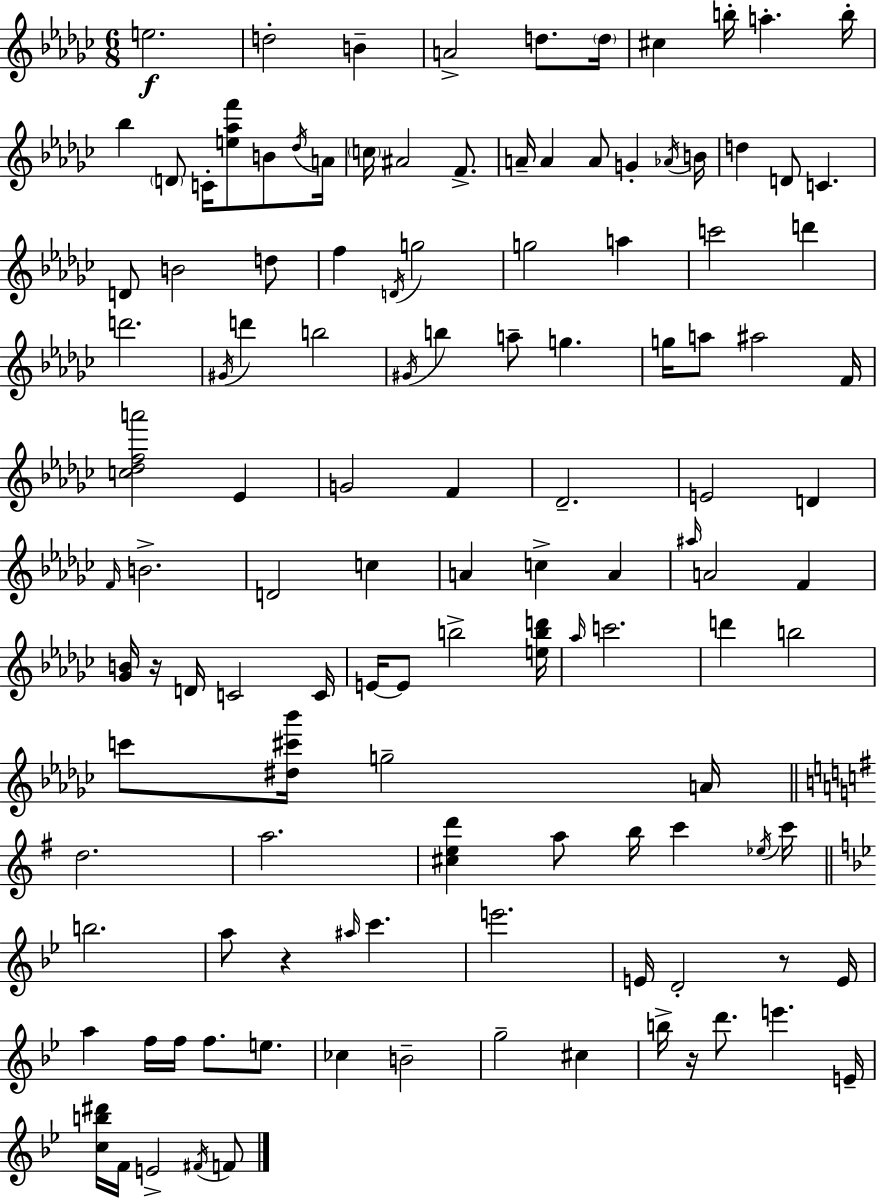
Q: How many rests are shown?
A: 4